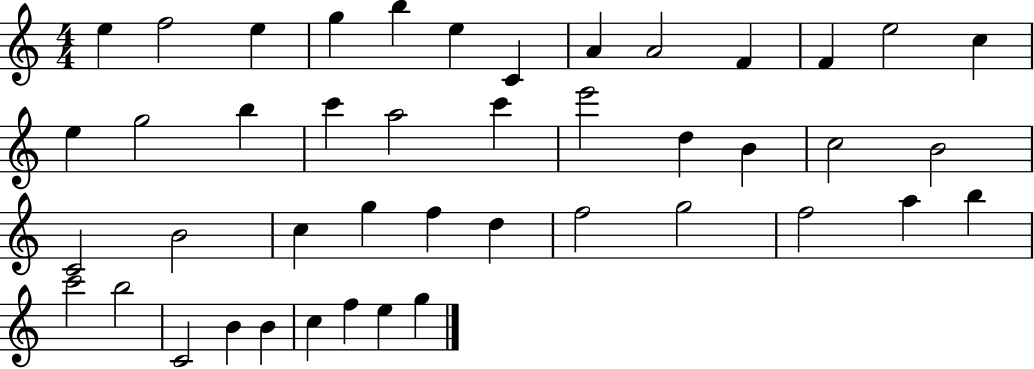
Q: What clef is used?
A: treble